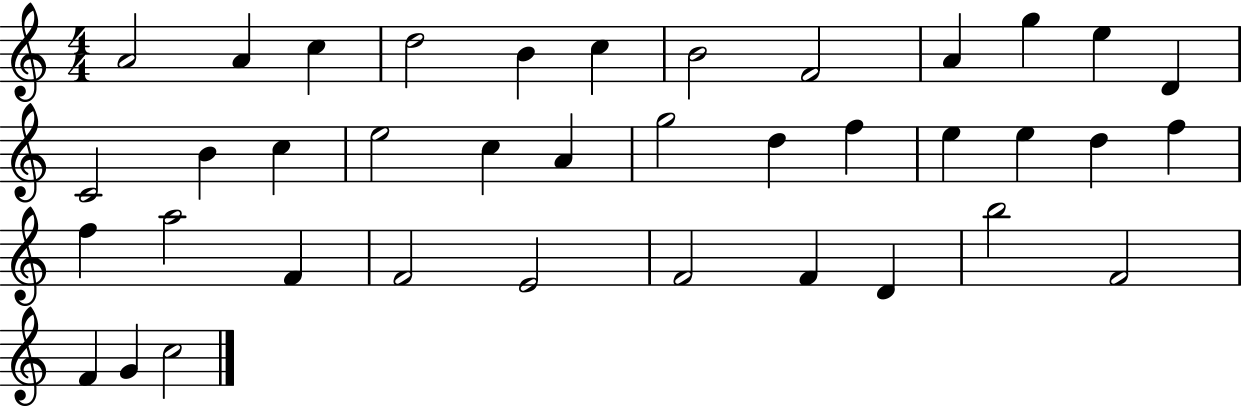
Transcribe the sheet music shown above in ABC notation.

X:1
T:
M:4/4
L:1/8
K:C
A4 A2 c2 | d4 B2 c2 | B4 F4 | A2 g2 e2 D2 |
C4 B2 c2 | e4 c2 A2 | g4 d2 f2 | e2 e2 d2 f2 |
f2 a4 F2 | F4 E4 | F4 F2 D2 | b4 F4 |
F2 G2 c4 |]